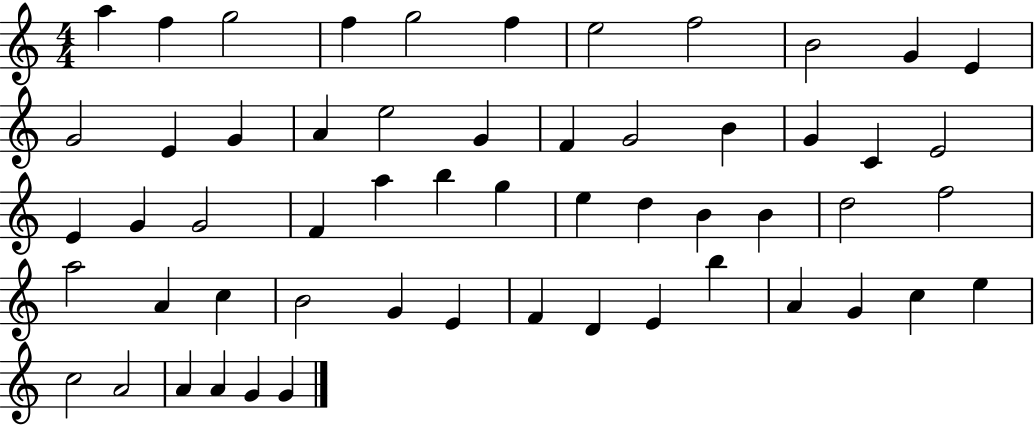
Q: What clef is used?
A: treble